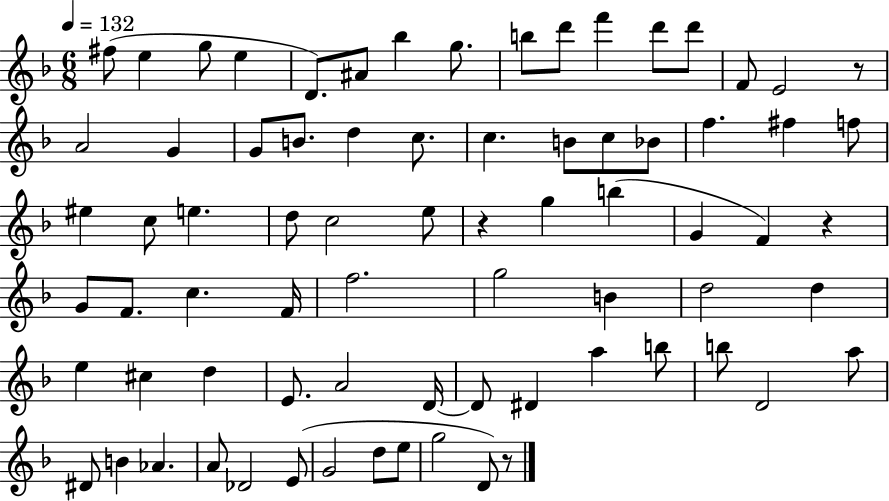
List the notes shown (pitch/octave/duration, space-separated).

F#5/e E5/q G5/e E5/q D4/e. A#4/e Bb5/q G5/e. B5/e D6/e F6/q D6/e D6/e F4/e E4/h R/e A4/h G4/q G4/e B4/e. D5/q C5/e. C5/q. B4/e C5/e Bb4/e F5/q. F#5/q F5/e E#5/q C5/e E5/q. D5/e C5/h E5/e R/q G5/q B5/q G4/q F4/q R/q G4/e F4/e. C5/q. F4/s F5/h. G5/h B4/q D5/h D5/q E5/q C#5/q D5/q E4/e. A4/h D4/s D4/e D#4/q A5/q B5/e B5/e D4/h A5/e D#4/e B4/q Ab4/q. A4/e Db4/h E4/e G4/h D5/e E5/e G5/h D4/e R/e